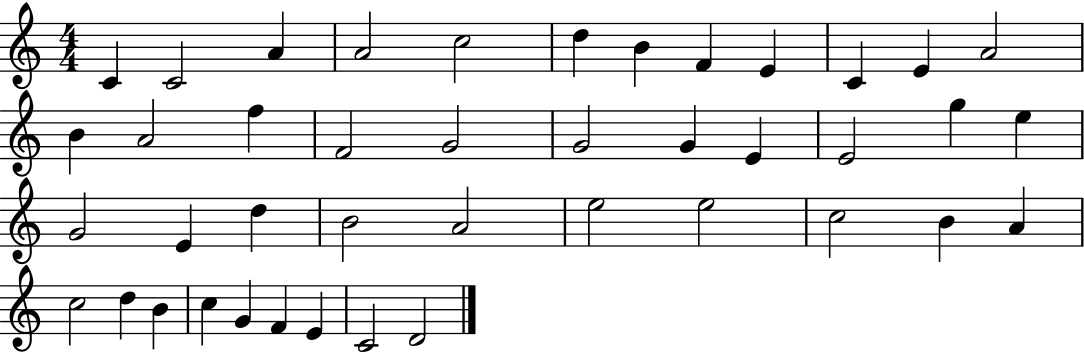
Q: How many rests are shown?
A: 0